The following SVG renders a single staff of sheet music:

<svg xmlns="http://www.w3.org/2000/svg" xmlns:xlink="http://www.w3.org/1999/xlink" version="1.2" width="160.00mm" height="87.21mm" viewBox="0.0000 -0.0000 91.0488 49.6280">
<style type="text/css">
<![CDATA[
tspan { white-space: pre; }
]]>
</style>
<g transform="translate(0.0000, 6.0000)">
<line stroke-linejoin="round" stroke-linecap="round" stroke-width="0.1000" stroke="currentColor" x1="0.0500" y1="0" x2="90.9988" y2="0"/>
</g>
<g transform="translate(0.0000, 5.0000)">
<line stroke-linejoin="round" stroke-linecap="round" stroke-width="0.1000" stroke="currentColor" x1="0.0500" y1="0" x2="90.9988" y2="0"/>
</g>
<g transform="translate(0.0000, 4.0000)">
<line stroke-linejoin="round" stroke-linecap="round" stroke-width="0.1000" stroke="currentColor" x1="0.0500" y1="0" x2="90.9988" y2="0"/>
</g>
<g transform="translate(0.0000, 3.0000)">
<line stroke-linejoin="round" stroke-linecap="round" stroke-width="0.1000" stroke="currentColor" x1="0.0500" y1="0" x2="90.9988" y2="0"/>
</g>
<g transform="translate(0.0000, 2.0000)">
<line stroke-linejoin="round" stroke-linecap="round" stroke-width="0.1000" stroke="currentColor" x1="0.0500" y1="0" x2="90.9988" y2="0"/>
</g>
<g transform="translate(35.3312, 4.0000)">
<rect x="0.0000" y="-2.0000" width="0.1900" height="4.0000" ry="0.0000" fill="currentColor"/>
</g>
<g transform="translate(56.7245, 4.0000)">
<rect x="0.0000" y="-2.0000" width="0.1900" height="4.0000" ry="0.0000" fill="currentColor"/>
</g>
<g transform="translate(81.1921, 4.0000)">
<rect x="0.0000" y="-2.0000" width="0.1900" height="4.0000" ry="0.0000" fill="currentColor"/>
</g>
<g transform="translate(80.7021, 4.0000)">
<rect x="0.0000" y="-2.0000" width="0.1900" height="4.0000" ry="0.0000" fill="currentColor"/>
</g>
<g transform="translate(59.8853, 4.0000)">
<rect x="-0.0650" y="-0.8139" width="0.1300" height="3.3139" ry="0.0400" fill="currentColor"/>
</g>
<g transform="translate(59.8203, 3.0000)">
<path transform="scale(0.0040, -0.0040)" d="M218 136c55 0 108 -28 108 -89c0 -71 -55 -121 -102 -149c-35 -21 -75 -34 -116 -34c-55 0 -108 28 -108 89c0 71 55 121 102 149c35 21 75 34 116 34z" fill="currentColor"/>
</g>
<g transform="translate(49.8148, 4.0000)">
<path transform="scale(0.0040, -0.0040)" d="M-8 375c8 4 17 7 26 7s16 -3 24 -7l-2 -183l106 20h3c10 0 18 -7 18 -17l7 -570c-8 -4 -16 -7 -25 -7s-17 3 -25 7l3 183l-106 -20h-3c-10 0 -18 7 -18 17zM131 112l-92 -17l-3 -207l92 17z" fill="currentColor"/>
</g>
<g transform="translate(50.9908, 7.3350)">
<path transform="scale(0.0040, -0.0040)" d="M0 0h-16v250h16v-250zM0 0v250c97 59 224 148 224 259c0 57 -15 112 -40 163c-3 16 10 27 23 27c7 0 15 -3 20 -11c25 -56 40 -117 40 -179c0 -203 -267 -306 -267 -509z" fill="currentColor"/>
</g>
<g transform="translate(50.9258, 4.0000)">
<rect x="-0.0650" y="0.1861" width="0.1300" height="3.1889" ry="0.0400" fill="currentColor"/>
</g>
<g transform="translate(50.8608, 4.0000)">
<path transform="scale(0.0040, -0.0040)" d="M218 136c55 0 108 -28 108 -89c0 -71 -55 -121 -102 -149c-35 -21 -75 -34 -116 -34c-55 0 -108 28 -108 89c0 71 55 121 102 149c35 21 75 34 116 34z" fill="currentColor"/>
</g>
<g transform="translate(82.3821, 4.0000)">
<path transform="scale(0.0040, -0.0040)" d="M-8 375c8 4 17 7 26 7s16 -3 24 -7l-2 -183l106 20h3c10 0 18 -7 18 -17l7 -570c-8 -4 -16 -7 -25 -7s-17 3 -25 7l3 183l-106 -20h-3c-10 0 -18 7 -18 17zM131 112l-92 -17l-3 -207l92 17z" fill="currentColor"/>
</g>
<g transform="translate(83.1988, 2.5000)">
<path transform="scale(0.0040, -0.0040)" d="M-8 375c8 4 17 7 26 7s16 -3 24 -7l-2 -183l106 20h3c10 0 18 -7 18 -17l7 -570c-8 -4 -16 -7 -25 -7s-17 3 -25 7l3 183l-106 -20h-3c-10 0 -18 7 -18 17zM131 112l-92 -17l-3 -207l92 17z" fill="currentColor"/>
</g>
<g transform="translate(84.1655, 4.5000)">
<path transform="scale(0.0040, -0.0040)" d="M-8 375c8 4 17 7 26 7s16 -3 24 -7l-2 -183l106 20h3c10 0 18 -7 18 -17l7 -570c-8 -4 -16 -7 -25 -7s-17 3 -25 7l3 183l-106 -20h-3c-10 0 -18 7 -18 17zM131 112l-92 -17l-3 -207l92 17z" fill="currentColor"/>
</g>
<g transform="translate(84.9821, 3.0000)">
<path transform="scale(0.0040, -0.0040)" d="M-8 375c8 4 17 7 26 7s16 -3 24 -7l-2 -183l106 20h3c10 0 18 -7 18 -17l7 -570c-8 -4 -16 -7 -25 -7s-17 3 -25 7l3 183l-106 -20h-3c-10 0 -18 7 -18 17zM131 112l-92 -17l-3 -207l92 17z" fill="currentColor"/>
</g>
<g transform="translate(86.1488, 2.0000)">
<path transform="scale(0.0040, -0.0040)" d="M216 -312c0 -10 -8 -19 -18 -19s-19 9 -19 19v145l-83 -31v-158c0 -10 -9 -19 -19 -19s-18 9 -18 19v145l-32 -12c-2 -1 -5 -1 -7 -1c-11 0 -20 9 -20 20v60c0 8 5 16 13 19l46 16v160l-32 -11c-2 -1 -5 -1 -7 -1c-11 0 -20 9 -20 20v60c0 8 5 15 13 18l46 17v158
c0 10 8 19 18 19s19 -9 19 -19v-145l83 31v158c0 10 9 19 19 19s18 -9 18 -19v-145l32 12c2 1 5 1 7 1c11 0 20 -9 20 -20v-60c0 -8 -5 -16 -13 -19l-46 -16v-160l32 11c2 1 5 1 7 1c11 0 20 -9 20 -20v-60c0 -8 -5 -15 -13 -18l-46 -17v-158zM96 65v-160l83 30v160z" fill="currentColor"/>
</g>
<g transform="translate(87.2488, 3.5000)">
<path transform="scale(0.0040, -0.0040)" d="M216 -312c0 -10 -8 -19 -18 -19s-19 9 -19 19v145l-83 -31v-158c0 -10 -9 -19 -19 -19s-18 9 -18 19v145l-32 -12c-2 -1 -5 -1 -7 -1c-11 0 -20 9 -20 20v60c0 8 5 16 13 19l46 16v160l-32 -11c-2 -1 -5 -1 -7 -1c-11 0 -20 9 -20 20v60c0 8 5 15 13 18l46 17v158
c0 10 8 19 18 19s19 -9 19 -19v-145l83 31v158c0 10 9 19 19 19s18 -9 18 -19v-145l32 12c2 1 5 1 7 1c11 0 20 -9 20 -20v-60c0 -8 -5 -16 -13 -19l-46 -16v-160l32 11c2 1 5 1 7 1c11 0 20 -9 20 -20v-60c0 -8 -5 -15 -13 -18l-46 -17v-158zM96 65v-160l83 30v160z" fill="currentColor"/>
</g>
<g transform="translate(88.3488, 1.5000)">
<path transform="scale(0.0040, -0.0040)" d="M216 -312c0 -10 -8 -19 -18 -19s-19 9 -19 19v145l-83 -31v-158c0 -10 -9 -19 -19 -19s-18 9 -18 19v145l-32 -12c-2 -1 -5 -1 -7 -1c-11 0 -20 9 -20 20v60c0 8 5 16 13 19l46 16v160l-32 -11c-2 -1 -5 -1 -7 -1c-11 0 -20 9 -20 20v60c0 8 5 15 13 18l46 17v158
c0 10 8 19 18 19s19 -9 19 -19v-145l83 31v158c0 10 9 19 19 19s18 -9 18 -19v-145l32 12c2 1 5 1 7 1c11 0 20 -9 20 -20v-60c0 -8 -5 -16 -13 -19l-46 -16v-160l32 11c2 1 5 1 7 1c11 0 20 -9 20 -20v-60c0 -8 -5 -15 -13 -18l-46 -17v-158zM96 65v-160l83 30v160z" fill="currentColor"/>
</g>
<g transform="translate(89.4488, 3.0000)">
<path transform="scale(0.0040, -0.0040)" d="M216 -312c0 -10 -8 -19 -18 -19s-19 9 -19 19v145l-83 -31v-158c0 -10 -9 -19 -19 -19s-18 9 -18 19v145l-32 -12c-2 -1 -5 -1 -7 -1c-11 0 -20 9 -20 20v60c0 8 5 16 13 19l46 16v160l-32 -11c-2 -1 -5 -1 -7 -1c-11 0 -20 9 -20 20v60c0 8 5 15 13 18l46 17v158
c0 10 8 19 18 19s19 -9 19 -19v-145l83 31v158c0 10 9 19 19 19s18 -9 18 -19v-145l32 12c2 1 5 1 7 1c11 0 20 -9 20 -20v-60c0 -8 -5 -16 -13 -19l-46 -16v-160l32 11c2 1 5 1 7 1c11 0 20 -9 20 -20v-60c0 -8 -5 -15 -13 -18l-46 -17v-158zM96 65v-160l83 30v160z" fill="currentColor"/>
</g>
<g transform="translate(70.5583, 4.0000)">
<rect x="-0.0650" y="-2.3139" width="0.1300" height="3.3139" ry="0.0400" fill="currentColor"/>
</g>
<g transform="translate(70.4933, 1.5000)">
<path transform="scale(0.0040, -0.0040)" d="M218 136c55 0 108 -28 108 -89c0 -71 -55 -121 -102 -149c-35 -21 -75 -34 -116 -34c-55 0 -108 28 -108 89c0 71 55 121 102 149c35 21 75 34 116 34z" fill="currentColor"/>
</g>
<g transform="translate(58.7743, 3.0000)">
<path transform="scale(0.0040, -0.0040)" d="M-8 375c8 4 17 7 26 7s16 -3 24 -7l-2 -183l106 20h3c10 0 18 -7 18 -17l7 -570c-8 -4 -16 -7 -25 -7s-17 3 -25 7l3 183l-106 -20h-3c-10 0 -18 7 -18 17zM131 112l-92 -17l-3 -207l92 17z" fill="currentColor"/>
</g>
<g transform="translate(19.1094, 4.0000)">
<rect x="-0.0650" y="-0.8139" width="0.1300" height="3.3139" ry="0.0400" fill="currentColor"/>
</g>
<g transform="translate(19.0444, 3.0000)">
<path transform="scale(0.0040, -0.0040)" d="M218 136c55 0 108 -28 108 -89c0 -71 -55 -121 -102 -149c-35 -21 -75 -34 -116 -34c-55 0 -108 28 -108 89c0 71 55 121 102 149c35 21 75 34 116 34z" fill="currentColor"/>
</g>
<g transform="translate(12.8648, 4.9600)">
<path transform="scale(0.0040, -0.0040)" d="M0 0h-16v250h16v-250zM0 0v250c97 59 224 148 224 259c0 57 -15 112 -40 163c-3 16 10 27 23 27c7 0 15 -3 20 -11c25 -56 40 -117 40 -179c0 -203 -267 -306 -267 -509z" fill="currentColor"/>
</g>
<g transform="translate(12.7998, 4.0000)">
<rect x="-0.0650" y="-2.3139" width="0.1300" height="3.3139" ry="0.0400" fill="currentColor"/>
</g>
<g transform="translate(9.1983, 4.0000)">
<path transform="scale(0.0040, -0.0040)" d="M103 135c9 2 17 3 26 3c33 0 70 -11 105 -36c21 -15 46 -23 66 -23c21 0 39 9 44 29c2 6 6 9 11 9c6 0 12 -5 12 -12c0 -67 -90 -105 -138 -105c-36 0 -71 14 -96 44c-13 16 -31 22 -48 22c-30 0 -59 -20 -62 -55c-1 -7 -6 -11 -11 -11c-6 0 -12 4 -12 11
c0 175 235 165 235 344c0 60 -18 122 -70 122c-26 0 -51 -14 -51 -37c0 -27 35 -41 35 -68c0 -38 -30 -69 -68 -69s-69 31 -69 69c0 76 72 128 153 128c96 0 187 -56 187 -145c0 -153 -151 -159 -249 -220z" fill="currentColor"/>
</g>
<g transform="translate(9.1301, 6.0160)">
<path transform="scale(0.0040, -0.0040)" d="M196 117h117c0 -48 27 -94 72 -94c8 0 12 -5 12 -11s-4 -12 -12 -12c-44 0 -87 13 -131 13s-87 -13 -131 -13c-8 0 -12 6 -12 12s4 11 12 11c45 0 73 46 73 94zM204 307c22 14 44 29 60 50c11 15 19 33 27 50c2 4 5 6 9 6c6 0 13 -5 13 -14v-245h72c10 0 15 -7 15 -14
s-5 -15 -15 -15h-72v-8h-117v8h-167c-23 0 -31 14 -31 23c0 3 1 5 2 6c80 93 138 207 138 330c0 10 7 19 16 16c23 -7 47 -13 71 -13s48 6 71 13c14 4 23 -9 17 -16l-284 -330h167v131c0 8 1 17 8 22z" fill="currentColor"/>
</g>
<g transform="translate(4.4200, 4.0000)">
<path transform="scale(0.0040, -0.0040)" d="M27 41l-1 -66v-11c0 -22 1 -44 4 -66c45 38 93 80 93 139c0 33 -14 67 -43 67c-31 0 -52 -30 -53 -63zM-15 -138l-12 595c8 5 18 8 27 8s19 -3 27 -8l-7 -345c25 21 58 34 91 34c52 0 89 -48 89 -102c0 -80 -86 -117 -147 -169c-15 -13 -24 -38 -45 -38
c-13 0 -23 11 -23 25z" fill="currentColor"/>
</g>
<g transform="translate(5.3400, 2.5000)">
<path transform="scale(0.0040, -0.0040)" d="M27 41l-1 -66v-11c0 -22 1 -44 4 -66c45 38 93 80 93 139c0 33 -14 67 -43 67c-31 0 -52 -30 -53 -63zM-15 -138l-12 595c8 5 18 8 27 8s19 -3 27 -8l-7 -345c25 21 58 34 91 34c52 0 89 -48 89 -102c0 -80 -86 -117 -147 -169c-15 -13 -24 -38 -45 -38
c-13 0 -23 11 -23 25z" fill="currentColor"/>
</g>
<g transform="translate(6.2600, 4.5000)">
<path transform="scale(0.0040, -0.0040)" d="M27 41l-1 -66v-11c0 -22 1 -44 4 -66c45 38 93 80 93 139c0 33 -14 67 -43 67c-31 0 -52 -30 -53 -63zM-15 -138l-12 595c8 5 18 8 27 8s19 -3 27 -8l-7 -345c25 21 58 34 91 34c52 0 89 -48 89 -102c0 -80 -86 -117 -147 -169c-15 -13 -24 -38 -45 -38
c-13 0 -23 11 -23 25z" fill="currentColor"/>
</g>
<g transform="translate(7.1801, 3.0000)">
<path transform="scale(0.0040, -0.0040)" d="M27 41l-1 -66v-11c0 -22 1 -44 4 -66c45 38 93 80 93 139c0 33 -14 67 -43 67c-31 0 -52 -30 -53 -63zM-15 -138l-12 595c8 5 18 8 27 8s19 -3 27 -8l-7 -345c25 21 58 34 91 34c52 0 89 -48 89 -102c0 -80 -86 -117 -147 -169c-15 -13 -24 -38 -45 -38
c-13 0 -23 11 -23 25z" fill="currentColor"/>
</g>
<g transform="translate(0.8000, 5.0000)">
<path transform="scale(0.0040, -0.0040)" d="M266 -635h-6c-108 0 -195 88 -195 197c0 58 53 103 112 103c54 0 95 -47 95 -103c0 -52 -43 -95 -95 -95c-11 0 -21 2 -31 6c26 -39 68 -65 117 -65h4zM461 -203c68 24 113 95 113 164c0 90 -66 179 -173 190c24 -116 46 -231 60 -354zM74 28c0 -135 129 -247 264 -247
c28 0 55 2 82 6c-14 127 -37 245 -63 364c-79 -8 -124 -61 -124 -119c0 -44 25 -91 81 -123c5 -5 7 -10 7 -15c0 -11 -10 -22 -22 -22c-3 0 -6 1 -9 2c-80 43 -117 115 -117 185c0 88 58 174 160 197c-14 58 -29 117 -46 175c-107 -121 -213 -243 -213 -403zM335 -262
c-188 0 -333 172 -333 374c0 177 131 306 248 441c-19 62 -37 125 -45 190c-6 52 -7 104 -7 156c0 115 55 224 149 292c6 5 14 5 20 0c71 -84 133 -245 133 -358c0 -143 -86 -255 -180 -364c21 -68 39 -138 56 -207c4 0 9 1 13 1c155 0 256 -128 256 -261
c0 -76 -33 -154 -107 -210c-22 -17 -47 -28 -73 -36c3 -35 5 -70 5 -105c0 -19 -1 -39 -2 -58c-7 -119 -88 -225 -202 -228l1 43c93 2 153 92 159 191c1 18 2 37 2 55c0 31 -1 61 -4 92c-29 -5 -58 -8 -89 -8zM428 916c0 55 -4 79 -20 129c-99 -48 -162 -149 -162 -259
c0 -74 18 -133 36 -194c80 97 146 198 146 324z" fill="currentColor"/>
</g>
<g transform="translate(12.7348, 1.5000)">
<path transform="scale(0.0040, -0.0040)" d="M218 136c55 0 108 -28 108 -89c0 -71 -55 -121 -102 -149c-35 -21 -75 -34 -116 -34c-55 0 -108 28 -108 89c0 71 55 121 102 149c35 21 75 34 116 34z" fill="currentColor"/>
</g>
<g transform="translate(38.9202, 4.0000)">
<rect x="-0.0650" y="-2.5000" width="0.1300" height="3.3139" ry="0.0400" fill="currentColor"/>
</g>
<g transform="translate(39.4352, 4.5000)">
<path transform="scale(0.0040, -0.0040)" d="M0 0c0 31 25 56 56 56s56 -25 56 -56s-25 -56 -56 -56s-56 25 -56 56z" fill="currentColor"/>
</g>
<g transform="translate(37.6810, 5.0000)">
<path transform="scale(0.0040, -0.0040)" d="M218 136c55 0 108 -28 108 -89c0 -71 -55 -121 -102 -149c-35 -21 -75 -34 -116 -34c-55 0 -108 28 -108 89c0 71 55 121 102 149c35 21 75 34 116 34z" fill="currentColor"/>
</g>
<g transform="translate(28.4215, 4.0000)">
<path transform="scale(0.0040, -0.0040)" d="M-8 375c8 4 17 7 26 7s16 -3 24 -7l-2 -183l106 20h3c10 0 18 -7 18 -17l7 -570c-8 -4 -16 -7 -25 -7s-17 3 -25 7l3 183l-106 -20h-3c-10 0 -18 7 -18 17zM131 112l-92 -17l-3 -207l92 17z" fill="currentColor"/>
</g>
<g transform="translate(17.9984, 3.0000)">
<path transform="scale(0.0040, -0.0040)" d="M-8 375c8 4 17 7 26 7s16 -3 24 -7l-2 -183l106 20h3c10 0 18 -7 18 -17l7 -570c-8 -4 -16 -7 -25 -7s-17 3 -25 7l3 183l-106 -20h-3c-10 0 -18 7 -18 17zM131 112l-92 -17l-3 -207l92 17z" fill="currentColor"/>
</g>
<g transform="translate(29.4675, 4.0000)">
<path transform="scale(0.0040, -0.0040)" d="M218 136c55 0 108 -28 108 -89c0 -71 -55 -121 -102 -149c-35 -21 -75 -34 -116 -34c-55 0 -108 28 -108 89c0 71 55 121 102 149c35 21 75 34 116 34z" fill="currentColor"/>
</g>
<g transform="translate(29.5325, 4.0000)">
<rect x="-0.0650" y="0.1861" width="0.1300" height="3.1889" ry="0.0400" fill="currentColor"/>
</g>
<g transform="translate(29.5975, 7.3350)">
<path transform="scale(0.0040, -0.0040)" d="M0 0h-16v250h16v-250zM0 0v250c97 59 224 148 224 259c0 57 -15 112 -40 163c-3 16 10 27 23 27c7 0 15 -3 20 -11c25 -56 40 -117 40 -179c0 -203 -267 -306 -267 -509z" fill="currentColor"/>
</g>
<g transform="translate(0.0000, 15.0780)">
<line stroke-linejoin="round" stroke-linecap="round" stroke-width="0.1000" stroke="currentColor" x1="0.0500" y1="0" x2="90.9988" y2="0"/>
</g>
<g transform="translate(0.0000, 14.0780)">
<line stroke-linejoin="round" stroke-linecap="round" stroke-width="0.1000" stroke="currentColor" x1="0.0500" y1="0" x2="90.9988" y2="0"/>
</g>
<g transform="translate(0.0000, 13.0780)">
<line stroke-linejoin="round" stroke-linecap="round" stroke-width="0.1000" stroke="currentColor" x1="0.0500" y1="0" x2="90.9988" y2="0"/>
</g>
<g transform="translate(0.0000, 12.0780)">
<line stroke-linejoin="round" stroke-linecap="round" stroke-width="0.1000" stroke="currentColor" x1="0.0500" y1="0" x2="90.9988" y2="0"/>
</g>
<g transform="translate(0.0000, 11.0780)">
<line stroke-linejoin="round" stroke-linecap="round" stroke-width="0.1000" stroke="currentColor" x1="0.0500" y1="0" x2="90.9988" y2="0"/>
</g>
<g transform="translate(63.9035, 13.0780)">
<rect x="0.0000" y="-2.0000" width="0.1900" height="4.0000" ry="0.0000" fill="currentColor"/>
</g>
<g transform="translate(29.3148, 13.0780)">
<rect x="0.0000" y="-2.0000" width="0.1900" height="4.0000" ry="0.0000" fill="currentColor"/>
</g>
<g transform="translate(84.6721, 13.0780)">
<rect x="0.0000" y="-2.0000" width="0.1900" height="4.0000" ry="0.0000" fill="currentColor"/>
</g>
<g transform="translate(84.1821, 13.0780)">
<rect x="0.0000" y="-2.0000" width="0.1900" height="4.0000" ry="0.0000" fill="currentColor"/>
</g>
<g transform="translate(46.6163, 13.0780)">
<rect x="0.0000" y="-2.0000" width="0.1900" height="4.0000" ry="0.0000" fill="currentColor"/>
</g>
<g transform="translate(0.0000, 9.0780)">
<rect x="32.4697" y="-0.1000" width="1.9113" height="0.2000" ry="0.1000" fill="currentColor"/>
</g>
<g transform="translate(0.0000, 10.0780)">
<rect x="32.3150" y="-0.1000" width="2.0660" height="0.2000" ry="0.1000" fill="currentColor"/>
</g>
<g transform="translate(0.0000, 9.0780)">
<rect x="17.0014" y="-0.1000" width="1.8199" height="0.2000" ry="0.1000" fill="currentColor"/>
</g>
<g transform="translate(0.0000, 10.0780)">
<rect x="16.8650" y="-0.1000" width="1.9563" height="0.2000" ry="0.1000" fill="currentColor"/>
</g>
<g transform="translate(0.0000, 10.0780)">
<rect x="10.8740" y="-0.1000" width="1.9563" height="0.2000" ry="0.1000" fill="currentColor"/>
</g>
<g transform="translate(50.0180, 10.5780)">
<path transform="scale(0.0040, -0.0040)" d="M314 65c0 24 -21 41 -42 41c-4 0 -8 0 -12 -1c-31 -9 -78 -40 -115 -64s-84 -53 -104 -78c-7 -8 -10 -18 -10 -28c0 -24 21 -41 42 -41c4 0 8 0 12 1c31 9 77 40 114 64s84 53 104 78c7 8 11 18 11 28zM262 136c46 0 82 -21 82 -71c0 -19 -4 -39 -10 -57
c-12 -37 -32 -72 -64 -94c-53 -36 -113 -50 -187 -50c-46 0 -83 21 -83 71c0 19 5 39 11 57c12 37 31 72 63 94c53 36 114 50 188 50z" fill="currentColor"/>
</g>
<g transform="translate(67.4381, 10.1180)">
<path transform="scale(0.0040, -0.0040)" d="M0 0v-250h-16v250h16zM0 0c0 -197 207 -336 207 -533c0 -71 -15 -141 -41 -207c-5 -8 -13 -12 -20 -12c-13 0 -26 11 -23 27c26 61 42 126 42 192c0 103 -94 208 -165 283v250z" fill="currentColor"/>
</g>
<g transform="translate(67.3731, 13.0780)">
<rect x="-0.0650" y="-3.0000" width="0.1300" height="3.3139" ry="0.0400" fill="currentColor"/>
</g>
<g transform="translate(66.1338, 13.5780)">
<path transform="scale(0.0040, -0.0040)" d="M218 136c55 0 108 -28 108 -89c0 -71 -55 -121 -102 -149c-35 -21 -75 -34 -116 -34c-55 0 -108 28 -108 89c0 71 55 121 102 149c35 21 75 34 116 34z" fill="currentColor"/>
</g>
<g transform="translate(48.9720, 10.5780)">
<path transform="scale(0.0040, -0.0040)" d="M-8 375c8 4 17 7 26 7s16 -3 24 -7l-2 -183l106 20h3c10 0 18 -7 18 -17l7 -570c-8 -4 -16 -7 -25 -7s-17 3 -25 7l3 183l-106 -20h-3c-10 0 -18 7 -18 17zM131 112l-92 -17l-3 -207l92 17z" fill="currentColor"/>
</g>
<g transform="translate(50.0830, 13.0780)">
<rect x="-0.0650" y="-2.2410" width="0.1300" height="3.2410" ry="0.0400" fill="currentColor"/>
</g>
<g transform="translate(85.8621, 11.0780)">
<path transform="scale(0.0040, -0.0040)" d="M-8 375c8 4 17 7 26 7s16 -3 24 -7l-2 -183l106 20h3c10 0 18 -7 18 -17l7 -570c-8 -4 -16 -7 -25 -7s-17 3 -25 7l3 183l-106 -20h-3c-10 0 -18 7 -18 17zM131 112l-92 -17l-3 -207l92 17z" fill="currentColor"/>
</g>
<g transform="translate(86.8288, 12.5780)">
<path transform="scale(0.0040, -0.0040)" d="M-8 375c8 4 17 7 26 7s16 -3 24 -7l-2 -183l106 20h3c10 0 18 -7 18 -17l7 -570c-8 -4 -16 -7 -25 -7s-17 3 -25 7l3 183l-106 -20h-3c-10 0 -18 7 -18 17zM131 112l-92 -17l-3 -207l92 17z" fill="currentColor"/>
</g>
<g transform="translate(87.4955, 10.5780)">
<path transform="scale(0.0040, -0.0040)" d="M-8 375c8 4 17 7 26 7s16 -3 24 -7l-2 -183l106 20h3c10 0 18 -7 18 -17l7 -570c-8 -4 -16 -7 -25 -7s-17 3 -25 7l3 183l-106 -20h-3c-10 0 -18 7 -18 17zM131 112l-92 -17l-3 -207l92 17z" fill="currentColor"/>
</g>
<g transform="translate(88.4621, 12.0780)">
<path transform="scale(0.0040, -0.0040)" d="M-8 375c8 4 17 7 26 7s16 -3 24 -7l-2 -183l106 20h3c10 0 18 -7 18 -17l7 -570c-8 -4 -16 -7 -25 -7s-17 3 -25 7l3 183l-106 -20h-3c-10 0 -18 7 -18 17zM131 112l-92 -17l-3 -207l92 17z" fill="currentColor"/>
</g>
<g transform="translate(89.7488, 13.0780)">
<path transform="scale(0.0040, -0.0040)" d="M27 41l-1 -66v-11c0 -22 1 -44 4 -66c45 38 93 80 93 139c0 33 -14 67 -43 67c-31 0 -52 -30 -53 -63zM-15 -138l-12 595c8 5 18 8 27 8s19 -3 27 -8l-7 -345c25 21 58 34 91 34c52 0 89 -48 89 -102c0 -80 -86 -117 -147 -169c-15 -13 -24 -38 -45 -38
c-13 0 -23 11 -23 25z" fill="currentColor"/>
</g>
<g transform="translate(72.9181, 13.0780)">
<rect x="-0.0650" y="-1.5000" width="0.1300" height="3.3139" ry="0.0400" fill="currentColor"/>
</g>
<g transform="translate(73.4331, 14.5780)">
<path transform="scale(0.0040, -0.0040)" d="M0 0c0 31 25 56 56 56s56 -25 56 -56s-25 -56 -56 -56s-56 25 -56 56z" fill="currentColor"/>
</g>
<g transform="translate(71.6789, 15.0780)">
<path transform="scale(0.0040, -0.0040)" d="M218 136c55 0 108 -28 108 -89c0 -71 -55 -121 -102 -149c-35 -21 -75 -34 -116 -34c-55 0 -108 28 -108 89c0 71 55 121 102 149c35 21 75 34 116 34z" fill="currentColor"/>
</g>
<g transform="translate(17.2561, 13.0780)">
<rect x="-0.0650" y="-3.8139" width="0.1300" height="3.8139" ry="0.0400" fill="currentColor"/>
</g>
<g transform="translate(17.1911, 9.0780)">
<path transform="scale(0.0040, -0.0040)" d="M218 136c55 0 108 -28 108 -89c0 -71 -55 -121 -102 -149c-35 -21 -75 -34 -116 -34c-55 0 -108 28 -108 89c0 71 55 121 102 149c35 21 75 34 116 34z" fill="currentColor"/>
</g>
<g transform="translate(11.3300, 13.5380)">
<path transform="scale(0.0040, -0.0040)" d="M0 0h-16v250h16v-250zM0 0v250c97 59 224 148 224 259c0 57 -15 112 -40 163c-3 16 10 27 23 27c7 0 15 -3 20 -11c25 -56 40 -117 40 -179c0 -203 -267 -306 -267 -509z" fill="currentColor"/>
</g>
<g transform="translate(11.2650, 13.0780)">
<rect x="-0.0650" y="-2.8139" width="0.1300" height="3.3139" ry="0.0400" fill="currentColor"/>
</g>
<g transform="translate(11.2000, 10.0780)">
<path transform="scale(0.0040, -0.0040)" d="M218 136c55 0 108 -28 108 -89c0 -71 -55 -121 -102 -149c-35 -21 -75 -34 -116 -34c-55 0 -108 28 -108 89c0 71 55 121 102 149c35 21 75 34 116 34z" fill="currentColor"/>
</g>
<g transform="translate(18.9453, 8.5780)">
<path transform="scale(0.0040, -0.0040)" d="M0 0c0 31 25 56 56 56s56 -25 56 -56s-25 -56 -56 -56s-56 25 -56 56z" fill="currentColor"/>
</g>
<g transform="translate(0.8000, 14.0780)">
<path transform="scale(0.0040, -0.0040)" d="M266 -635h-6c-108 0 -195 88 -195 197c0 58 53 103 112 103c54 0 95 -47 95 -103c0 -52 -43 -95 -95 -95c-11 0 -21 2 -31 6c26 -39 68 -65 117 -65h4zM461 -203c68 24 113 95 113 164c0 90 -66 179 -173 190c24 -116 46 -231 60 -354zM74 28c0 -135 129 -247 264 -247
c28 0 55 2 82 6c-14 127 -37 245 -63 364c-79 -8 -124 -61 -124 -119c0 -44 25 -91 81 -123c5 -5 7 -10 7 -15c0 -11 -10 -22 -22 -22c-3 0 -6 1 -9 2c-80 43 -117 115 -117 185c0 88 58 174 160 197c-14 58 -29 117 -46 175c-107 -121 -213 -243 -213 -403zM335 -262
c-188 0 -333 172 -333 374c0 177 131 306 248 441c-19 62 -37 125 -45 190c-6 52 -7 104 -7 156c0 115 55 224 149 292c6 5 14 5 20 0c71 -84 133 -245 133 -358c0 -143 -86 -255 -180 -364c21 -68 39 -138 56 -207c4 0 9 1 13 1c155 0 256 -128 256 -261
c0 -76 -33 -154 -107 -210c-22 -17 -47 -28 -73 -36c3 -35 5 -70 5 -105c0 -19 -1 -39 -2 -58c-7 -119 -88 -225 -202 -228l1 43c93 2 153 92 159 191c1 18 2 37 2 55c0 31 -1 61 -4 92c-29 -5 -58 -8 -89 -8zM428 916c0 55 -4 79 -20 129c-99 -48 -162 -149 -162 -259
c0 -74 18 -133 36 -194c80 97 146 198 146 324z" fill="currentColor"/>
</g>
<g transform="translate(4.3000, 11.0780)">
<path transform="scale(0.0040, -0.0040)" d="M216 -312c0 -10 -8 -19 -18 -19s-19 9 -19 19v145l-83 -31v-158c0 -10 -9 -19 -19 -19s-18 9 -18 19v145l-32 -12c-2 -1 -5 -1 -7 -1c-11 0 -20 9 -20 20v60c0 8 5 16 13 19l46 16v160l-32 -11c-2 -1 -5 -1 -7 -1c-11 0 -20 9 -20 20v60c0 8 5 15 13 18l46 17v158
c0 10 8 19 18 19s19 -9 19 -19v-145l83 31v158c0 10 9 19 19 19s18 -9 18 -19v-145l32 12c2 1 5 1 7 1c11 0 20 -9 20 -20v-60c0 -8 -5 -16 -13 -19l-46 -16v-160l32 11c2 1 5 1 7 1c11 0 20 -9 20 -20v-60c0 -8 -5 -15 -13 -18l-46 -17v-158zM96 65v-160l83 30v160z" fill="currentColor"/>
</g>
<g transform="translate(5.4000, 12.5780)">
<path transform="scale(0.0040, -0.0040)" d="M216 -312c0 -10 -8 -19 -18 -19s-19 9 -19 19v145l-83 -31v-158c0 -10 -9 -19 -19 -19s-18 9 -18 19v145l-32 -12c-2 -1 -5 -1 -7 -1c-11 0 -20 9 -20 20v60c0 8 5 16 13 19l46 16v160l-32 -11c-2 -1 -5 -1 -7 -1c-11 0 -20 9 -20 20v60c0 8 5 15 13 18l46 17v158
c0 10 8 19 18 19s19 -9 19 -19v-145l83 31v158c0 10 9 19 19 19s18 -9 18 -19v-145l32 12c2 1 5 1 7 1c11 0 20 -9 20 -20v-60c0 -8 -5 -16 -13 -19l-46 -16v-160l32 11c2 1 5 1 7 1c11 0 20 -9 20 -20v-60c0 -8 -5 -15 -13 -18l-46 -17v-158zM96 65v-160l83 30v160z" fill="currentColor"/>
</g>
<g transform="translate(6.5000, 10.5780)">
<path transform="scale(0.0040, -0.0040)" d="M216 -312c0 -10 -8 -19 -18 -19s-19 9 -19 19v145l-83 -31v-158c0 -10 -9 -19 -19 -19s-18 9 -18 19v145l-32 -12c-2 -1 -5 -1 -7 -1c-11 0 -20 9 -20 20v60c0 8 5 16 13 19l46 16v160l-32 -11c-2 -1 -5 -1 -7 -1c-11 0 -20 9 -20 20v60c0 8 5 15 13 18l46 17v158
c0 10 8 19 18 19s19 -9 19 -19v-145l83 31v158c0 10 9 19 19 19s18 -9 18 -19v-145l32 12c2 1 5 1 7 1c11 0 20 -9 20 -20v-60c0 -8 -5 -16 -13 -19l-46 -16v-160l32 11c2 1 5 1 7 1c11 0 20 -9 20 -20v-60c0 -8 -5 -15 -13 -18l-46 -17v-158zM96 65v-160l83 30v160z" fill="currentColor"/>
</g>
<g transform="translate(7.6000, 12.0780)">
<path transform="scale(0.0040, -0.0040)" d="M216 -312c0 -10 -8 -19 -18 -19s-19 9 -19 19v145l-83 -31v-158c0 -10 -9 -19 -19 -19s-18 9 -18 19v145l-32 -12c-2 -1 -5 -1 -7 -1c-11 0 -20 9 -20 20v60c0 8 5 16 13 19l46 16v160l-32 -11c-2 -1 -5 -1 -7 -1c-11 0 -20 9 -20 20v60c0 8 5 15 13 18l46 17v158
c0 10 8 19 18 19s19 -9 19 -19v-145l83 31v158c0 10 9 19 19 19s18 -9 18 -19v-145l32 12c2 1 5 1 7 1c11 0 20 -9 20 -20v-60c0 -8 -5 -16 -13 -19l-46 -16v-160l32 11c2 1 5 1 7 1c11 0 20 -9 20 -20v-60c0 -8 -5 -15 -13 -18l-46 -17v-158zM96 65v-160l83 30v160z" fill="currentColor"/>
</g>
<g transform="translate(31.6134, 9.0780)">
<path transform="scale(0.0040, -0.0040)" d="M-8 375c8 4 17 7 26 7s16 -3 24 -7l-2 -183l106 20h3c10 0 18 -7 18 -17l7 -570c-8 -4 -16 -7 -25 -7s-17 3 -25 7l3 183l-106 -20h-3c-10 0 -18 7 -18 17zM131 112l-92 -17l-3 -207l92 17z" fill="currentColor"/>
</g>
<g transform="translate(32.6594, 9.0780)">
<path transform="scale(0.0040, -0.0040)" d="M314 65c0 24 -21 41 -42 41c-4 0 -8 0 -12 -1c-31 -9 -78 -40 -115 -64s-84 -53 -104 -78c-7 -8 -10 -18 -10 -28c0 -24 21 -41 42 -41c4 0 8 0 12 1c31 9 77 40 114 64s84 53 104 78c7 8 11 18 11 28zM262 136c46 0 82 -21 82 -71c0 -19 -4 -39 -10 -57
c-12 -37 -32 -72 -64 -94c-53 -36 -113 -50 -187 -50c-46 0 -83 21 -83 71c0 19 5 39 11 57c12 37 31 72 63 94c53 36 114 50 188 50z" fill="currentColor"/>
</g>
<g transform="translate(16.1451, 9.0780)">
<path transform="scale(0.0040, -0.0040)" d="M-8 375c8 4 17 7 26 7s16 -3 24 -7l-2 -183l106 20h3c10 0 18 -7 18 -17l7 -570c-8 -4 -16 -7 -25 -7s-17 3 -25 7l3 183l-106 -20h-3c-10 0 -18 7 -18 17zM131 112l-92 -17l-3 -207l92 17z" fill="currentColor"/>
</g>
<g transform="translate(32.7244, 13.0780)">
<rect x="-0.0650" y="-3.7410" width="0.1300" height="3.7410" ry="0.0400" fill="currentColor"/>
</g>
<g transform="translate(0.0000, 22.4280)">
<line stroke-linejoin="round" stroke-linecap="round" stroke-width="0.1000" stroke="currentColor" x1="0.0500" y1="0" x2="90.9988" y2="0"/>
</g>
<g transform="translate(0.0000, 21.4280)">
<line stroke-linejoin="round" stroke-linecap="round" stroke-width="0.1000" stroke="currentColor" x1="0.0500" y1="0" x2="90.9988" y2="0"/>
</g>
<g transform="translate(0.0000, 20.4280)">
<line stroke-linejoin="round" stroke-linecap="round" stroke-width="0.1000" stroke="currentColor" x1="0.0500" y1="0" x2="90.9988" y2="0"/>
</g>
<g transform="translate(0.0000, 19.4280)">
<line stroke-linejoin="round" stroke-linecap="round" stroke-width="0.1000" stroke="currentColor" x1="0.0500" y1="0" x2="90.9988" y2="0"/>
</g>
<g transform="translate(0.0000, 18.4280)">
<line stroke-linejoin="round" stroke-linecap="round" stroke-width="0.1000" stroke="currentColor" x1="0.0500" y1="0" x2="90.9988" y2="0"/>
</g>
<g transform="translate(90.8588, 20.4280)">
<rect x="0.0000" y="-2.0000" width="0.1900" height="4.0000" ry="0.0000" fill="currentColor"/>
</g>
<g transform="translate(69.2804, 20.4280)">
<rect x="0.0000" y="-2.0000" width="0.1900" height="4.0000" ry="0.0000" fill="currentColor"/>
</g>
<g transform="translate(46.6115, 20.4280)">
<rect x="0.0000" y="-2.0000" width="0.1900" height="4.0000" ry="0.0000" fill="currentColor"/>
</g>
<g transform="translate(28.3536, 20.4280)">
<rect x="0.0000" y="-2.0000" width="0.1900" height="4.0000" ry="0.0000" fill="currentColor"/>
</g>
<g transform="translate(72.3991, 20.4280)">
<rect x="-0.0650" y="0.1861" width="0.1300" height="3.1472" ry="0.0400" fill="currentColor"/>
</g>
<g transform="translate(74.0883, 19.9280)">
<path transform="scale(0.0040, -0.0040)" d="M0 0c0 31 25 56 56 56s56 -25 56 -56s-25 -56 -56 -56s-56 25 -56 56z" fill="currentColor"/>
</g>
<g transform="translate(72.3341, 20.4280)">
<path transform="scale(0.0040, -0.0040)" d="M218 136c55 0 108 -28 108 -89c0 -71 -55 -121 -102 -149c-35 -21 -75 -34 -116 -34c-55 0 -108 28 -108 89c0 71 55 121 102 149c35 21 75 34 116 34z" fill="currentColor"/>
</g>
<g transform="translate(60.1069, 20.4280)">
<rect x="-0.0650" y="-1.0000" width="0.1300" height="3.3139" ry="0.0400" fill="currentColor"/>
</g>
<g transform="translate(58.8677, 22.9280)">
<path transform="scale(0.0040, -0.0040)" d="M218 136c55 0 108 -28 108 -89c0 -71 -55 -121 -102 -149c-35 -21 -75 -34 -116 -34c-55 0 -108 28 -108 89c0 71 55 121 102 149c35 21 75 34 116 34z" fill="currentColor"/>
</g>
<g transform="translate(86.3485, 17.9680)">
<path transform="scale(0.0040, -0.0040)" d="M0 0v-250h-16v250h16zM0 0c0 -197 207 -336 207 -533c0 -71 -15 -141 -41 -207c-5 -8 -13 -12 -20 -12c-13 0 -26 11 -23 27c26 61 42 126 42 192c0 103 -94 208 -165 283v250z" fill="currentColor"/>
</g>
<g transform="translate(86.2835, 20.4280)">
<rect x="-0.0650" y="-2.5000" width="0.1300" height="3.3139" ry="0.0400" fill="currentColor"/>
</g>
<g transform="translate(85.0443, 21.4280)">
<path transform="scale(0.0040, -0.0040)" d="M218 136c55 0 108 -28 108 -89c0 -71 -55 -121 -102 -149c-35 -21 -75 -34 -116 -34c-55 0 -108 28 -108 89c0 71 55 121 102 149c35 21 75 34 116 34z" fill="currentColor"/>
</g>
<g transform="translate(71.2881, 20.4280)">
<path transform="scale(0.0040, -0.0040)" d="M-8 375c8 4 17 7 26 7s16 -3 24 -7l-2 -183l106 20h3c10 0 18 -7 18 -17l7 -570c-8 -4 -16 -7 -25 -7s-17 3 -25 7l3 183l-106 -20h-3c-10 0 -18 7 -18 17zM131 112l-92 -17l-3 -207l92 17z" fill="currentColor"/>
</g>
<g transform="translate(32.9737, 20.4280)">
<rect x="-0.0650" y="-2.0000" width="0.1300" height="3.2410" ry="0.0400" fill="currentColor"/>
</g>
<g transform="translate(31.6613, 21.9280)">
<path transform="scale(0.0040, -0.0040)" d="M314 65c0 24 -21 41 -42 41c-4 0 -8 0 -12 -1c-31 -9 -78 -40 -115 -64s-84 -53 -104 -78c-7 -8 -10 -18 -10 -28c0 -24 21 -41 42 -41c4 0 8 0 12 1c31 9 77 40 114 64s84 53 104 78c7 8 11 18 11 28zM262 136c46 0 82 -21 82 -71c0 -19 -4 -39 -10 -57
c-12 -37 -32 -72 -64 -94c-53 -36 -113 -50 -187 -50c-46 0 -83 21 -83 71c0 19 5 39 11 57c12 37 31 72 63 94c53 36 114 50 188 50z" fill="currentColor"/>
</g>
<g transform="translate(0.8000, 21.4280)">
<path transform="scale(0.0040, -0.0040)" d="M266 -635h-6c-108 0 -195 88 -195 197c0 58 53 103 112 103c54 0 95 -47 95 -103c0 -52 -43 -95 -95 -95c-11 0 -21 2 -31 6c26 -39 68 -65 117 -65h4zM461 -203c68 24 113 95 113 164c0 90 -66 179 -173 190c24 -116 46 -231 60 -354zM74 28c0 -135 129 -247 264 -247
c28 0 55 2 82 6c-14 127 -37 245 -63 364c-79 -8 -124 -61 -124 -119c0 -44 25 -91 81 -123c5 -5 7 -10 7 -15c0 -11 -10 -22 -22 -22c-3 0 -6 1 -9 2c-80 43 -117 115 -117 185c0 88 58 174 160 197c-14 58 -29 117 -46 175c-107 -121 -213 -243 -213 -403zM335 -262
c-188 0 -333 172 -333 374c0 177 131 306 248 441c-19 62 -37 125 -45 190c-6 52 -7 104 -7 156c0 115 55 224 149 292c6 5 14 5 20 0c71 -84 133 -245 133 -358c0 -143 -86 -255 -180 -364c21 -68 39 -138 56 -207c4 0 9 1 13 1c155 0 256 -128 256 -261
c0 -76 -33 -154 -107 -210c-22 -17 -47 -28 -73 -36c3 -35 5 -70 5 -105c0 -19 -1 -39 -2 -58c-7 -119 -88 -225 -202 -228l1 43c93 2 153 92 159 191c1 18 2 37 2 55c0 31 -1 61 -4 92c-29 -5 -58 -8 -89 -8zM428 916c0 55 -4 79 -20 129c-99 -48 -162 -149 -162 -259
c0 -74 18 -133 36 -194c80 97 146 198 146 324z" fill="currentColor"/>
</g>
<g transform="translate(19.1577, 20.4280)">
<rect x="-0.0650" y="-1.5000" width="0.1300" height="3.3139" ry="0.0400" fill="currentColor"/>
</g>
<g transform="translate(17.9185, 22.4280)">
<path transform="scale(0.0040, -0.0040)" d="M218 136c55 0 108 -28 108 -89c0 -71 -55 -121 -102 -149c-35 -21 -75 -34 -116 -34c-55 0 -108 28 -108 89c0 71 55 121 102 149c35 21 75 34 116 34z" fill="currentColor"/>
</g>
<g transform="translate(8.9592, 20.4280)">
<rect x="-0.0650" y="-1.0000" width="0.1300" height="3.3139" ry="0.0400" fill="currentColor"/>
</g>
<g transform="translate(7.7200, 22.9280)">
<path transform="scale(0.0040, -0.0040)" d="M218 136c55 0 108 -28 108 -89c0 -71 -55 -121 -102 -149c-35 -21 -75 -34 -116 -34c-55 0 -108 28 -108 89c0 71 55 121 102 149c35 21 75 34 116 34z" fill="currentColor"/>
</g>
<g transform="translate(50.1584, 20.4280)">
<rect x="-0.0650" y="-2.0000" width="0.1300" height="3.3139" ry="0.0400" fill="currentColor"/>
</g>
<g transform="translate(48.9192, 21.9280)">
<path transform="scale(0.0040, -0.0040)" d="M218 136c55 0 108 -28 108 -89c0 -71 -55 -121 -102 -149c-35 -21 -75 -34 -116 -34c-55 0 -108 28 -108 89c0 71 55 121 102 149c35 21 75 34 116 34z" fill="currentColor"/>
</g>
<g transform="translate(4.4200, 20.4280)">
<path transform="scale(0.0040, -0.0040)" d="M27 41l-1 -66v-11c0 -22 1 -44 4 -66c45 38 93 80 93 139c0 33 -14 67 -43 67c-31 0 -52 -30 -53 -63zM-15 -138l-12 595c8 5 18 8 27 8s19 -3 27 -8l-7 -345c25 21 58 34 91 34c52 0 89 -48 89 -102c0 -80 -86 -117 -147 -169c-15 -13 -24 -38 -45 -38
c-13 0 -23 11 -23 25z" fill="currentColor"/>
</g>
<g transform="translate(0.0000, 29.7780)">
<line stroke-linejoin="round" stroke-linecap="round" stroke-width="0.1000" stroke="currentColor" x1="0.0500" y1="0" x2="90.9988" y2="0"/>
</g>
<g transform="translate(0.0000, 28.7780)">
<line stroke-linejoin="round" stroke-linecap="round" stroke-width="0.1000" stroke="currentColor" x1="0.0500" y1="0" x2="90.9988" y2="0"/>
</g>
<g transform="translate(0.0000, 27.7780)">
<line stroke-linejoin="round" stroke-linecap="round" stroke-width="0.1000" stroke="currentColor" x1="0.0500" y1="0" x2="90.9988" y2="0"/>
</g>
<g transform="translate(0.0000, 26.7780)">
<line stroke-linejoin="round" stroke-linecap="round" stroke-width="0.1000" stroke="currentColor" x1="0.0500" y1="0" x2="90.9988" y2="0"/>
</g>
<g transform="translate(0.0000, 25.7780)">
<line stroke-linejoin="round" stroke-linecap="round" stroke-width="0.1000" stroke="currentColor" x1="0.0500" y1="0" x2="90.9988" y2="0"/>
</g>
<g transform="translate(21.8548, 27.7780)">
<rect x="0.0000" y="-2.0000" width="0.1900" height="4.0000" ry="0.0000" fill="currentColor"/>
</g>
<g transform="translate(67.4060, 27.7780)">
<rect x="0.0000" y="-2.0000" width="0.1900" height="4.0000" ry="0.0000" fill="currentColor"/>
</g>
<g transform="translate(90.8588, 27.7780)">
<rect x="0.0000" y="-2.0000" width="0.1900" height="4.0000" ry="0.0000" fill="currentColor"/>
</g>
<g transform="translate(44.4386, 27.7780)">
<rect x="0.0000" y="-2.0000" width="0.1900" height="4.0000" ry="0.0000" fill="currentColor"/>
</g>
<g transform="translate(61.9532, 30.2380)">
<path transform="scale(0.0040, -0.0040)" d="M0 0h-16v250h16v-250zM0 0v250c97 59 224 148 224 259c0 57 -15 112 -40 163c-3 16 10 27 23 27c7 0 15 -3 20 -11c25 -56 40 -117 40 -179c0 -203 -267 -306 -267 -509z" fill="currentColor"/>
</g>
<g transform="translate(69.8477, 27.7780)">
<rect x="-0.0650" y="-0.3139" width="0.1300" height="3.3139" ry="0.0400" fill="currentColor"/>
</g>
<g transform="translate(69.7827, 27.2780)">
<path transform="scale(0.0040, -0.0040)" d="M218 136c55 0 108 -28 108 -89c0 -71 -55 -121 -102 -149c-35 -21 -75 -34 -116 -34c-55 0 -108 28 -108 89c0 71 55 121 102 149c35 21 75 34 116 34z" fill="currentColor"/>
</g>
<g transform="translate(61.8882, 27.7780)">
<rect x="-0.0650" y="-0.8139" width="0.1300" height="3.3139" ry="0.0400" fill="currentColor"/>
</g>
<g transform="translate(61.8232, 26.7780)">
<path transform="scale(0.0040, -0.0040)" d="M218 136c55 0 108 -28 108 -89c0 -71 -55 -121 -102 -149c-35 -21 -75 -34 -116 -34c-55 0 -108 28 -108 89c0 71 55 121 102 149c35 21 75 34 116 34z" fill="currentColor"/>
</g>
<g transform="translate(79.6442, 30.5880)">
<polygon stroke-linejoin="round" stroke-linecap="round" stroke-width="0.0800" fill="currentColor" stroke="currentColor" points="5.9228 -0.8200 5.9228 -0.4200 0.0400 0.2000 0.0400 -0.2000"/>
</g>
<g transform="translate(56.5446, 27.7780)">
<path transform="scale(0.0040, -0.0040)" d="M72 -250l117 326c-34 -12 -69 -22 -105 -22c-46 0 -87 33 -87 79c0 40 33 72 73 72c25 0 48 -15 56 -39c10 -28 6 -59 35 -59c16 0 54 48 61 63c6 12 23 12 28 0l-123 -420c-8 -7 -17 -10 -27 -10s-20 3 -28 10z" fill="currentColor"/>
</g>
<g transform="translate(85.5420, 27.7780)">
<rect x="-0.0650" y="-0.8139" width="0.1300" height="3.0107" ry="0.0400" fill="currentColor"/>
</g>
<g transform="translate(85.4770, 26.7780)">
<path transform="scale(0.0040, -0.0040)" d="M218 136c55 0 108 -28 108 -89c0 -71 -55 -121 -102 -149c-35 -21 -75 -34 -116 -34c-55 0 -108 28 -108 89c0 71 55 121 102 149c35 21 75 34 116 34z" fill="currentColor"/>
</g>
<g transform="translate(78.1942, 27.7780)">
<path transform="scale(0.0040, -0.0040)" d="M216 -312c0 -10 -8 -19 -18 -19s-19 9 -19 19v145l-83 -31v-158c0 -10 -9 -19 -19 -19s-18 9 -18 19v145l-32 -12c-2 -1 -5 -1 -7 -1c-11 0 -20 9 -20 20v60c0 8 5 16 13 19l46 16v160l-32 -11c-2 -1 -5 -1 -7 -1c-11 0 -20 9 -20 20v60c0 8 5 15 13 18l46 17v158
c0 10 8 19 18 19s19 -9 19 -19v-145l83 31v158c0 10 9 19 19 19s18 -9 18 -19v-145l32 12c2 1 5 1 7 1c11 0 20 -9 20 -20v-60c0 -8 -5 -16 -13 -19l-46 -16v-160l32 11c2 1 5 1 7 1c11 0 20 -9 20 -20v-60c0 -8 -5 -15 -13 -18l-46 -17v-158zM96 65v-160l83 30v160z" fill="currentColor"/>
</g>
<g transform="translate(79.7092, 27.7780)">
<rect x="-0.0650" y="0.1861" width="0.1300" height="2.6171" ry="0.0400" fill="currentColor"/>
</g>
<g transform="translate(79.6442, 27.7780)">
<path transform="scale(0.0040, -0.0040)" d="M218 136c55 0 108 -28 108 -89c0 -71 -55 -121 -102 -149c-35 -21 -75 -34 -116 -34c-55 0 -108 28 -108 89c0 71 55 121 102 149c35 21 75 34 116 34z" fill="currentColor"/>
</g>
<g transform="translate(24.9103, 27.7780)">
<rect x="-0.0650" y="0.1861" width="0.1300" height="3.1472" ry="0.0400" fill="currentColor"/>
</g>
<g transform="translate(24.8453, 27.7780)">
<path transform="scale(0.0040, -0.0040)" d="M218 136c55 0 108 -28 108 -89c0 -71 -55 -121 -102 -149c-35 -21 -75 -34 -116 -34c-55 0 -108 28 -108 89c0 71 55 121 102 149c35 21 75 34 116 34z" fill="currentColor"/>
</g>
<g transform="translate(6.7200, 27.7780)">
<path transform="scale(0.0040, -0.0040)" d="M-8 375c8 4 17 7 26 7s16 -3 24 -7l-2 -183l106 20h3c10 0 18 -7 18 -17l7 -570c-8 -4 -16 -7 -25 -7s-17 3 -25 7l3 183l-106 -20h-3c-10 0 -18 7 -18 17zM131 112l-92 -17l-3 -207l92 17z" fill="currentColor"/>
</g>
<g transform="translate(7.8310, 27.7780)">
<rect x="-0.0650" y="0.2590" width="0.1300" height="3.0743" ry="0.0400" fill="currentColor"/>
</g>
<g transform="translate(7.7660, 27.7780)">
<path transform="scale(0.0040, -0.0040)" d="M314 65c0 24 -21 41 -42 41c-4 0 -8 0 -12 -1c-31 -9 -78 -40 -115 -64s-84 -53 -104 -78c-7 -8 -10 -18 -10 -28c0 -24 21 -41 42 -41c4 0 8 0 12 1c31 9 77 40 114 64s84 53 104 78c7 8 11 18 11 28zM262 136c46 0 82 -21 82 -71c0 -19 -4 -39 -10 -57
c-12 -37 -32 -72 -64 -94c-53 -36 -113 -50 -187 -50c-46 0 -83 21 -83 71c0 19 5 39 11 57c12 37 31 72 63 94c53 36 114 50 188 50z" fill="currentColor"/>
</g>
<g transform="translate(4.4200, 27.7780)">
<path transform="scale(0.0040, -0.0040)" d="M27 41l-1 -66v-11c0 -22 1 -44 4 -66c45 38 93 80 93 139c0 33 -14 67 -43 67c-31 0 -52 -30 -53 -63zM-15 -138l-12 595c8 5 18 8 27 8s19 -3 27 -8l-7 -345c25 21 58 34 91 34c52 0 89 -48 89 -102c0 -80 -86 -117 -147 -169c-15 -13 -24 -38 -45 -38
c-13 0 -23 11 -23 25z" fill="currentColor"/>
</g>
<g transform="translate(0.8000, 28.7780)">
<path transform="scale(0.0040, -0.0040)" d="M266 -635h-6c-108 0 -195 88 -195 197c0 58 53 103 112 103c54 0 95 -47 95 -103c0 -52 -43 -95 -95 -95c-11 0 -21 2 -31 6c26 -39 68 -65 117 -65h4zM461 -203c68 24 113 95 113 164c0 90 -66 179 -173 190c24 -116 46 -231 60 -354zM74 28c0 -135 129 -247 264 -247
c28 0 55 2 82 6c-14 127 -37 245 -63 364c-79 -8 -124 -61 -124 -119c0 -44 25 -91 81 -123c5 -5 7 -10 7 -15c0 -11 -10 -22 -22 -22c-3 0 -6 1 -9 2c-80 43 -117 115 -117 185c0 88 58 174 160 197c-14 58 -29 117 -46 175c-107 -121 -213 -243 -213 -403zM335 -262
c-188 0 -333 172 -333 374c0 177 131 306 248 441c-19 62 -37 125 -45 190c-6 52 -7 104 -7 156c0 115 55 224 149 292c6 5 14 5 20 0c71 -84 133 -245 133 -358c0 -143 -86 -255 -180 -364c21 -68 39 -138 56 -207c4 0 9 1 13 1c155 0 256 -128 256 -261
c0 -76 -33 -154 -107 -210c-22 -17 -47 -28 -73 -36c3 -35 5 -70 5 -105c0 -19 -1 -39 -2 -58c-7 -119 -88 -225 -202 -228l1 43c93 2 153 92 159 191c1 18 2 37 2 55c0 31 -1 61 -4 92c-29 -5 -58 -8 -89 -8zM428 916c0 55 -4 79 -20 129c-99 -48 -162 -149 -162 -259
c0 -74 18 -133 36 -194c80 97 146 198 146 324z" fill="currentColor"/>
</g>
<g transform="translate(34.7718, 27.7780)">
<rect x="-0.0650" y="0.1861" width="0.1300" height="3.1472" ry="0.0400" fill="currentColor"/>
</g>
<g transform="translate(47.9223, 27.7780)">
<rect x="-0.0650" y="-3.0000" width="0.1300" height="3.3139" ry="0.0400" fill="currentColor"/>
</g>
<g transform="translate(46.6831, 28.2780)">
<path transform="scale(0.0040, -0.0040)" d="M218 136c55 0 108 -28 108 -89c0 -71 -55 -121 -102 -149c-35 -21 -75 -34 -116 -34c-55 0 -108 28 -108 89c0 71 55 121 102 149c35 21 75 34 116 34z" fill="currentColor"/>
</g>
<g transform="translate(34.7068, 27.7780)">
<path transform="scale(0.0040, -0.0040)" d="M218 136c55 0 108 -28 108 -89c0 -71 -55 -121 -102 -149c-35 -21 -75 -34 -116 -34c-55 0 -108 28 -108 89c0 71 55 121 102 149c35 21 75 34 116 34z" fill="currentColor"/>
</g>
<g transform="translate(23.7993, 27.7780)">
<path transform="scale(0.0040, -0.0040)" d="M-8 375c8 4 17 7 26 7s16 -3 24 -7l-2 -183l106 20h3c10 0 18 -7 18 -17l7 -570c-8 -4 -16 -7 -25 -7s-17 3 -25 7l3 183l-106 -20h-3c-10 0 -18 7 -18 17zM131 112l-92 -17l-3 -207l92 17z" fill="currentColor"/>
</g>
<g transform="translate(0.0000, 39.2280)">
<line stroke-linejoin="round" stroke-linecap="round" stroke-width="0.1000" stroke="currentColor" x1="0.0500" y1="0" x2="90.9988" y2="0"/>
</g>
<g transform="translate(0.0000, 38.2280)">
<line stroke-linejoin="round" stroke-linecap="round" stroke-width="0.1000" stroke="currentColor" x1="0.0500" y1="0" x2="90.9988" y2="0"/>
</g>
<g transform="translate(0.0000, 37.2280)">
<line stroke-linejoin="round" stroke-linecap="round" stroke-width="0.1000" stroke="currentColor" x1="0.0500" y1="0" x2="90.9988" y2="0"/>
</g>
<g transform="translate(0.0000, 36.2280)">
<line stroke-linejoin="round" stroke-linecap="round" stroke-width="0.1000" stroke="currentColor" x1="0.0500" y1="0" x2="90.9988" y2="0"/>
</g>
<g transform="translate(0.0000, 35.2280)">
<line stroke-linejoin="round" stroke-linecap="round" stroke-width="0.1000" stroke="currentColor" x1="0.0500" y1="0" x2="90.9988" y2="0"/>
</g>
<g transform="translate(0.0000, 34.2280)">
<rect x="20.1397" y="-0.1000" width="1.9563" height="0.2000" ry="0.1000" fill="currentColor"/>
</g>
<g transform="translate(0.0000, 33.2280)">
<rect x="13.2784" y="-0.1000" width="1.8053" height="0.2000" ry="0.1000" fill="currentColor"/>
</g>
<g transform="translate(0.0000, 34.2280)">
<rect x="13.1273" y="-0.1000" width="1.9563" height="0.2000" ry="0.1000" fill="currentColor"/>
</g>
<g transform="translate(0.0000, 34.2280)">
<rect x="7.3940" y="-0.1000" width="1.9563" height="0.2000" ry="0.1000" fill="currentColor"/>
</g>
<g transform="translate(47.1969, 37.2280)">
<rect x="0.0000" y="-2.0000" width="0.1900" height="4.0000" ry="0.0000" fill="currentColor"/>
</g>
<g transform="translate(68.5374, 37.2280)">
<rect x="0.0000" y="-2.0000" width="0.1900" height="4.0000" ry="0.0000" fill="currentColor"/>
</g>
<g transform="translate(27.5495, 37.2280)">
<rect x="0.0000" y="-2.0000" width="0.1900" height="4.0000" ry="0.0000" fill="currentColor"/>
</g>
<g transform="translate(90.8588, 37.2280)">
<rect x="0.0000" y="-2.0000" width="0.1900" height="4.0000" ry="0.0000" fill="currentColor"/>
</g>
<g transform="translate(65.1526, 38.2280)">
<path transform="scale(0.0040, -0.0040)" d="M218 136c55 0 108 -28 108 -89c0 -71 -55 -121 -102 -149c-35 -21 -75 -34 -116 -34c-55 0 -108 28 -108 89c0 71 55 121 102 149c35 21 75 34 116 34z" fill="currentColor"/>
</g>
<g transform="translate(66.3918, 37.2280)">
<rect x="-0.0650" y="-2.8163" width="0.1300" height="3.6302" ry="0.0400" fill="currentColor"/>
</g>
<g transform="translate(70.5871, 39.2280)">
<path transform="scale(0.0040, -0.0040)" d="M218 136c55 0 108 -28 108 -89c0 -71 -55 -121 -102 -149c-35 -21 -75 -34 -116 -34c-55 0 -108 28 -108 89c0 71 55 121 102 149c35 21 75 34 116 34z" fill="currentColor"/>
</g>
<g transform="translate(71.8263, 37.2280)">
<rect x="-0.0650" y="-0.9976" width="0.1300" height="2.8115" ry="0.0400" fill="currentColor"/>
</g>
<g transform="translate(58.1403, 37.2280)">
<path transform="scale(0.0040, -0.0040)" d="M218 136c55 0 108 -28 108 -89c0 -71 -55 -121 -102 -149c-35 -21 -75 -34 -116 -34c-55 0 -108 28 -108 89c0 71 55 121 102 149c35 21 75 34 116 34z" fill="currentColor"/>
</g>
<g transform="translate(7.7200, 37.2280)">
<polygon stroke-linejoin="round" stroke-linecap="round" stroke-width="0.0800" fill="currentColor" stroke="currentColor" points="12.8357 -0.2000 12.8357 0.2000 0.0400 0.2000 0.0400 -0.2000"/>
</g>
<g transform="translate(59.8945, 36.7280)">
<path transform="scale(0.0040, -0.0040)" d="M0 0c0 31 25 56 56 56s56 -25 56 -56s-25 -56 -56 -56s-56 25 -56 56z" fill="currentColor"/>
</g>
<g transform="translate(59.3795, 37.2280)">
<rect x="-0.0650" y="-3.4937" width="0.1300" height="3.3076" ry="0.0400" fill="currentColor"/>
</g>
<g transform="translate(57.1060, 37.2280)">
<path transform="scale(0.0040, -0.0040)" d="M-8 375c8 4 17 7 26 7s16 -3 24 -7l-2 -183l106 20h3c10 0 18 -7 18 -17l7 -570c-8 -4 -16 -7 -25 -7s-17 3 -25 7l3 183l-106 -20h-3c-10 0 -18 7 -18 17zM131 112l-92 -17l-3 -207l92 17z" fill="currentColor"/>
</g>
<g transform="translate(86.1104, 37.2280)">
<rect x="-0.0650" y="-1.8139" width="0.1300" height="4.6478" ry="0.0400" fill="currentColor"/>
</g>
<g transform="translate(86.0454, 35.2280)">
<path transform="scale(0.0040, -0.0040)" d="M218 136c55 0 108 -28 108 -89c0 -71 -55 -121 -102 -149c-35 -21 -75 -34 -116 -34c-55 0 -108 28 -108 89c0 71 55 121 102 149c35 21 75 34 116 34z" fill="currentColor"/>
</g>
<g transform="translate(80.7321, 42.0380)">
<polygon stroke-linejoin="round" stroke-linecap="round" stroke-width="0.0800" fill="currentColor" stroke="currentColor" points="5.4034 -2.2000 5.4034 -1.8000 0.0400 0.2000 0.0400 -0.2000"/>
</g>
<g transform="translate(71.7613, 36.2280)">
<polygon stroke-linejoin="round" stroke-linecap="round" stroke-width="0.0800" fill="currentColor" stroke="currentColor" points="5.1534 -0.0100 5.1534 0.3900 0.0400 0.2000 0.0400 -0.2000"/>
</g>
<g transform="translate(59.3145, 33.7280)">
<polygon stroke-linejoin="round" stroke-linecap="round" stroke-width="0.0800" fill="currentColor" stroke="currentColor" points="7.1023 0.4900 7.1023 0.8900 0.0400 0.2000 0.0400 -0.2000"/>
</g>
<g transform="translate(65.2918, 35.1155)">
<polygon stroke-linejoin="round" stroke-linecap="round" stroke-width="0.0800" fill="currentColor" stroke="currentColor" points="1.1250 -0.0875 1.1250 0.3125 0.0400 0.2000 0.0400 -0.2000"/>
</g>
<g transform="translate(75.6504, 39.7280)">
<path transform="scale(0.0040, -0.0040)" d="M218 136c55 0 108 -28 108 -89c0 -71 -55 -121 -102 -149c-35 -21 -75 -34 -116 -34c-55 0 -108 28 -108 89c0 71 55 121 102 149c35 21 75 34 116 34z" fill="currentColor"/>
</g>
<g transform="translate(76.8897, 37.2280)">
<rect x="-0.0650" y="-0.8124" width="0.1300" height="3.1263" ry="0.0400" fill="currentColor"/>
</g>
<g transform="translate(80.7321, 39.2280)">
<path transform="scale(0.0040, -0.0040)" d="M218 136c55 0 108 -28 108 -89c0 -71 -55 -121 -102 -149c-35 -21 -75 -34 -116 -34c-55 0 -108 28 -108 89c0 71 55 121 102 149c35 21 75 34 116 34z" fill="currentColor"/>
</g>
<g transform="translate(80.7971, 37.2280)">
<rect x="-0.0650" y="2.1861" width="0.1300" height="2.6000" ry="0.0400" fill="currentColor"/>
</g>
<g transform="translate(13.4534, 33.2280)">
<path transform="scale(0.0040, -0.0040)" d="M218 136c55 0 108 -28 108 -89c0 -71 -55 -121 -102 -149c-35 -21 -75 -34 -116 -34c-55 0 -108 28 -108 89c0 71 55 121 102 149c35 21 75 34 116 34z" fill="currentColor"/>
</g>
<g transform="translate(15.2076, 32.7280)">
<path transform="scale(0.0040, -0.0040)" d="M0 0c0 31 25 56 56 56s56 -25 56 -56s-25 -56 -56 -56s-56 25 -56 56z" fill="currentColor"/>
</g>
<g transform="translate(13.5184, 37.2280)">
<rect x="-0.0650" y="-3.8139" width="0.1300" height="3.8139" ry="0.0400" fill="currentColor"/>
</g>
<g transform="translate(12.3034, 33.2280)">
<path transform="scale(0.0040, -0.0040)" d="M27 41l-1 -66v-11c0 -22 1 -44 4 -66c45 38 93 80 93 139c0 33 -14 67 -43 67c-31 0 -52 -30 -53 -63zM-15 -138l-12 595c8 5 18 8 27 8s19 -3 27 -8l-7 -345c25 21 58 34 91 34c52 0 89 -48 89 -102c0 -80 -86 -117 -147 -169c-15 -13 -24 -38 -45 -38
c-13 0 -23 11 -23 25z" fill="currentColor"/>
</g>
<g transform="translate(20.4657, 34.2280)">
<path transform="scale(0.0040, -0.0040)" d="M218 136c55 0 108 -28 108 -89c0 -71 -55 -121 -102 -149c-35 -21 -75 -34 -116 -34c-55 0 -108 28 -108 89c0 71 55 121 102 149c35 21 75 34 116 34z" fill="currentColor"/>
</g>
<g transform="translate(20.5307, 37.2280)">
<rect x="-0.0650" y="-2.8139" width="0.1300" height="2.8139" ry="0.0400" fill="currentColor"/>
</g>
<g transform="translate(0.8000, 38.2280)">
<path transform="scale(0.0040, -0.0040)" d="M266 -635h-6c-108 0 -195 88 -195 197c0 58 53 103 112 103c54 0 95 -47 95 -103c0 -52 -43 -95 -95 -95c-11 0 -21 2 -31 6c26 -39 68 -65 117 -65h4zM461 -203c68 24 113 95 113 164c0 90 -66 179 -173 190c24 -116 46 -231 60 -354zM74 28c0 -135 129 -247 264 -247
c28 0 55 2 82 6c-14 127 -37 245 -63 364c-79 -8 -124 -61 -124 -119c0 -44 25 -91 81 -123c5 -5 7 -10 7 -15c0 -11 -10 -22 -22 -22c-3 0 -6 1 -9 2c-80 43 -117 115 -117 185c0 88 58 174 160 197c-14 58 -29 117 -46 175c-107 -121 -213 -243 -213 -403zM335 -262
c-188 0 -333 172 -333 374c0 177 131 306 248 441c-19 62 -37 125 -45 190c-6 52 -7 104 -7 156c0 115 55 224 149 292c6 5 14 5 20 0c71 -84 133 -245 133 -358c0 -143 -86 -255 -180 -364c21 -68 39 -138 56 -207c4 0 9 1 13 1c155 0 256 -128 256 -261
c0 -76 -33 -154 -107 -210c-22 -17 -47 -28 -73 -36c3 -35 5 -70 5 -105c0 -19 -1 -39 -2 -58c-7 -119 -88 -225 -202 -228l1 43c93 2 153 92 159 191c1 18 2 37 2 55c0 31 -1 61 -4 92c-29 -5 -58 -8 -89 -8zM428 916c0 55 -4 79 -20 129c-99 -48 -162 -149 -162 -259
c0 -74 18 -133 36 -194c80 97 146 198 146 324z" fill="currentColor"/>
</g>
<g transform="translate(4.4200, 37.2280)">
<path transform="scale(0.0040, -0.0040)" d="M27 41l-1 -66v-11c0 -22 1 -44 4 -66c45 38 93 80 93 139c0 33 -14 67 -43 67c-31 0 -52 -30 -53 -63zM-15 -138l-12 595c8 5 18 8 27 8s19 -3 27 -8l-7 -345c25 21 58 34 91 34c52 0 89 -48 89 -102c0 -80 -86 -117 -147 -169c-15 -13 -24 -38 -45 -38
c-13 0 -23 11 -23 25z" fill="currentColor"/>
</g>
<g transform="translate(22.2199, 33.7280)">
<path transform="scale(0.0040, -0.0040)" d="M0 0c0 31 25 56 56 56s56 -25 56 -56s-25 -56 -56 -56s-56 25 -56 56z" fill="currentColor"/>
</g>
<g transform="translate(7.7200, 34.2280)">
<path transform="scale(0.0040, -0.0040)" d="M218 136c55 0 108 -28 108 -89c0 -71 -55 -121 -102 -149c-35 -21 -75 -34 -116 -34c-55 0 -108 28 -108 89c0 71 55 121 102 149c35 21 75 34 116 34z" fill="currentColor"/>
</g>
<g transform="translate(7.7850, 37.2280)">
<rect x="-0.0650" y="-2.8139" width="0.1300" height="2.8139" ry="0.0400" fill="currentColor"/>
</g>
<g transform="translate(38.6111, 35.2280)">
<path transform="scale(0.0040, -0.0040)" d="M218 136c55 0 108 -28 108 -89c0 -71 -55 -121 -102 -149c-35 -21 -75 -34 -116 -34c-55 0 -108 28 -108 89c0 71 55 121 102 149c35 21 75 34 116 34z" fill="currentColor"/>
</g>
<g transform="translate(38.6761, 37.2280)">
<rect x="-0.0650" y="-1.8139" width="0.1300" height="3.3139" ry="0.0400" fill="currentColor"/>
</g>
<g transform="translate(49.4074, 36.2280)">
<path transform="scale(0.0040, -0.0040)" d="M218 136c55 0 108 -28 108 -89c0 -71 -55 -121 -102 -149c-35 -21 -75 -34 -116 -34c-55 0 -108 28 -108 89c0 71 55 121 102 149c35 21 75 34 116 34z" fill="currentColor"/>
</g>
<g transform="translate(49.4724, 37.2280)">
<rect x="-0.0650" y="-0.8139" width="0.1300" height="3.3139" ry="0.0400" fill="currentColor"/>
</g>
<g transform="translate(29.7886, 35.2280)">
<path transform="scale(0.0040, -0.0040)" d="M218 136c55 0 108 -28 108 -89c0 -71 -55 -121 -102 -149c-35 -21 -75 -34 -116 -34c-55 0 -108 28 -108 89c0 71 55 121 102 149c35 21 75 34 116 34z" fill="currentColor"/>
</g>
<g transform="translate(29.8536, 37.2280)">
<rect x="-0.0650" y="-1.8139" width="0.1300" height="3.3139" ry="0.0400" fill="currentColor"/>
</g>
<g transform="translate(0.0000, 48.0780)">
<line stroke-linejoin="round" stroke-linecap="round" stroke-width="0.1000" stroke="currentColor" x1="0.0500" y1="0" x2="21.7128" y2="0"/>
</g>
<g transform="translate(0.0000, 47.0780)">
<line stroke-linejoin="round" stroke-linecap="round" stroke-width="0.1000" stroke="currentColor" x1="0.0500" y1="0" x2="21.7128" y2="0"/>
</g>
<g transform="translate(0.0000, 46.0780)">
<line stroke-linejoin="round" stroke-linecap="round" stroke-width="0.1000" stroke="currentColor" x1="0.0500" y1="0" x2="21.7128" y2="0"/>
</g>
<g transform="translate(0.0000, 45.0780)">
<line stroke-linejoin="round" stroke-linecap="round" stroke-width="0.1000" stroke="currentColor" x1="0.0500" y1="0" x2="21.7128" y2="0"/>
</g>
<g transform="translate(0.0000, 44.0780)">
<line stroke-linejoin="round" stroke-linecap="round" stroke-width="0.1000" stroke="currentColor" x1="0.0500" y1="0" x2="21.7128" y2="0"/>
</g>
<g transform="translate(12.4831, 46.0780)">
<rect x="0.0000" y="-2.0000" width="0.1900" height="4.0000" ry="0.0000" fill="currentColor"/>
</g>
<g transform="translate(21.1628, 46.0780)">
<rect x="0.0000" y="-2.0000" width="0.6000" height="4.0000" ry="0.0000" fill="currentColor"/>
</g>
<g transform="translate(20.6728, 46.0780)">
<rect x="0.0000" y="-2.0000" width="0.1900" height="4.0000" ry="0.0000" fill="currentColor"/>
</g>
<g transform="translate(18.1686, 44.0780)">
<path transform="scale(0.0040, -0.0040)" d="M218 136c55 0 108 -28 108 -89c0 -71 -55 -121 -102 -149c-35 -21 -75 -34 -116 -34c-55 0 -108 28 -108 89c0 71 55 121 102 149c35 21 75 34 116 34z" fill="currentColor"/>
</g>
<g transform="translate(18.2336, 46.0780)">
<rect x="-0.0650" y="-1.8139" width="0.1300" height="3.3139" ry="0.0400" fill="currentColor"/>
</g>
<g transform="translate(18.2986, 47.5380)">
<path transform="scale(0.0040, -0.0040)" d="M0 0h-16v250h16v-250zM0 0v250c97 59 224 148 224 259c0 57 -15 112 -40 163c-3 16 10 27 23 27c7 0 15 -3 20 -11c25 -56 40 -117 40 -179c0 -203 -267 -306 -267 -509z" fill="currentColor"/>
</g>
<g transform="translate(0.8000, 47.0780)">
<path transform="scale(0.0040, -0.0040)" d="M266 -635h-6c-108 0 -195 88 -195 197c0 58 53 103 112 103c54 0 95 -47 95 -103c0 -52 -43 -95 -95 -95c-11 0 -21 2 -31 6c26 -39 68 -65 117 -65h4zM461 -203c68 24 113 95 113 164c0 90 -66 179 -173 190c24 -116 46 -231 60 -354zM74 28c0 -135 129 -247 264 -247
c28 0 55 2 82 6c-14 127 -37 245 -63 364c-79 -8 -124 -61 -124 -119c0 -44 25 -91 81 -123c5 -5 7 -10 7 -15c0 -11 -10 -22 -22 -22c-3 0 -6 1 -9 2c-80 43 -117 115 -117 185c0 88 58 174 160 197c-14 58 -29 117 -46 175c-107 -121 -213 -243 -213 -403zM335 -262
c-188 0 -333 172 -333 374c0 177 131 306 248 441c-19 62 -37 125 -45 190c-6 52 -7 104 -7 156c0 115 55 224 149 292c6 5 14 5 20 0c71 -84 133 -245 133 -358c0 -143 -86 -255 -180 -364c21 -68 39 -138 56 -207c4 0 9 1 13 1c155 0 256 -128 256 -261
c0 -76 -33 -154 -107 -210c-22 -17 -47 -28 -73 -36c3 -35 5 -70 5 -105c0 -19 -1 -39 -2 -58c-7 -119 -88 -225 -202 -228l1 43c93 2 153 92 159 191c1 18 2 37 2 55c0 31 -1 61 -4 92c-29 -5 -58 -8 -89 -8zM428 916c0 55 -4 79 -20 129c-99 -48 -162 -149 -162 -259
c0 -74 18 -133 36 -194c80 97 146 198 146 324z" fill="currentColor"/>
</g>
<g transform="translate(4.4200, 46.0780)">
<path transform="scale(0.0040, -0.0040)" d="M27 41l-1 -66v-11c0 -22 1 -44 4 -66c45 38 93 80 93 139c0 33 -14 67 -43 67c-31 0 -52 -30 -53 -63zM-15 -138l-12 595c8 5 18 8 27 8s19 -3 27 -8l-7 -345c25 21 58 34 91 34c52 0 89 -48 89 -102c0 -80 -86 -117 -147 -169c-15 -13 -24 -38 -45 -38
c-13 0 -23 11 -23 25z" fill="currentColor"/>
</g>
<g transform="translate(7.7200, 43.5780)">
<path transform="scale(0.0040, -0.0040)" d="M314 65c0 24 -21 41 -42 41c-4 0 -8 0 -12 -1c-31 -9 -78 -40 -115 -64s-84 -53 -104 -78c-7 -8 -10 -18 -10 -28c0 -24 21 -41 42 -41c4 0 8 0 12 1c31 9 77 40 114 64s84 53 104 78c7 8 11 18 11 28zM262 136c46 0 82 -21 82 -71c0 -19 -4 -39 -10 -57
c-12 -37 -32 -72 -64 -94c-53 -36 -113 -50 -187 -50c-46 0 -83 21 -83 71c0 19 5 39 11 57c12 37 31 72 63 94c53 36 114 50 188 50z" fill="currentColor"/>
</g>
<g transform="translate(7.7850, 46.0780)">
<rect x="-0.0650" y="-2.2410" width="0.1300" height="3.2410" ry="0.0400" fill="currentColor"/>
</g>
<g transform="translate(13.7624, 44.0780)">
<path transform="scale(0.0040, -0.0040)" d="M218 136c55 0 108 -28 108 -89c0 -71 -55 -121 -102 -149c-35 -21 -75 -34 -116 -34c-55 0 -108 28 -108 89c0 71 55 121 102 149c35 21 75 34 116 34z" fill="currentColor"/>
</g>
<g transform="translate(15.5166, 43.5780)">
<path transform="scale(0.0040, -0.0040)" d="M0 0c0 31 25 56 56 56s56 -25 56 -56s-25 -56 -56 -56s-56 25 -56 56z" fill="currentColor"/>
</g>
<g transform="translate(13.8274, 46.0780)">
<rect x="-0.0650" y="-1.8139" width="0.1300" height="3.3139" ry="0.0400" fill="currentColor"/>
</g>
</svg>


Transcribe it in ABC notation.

X:1
T:
M:2/4
L:1/8
K:Ab
g =d2 =B | G3 =B | =d2 g2 ||
K:E
a =c'3 | =c'4 | =g4 | A E3 ||
K:Dm
D2 E2 | F4 | F2 D2 | =B3 G |
=B4 | =B2 =B2 | A2 z d | c2 ^B d |
a _c'3/2 a3/2 | f2 f2 | d2 =B3/2 G/2 | E D E f |
g4 | f3 f |]